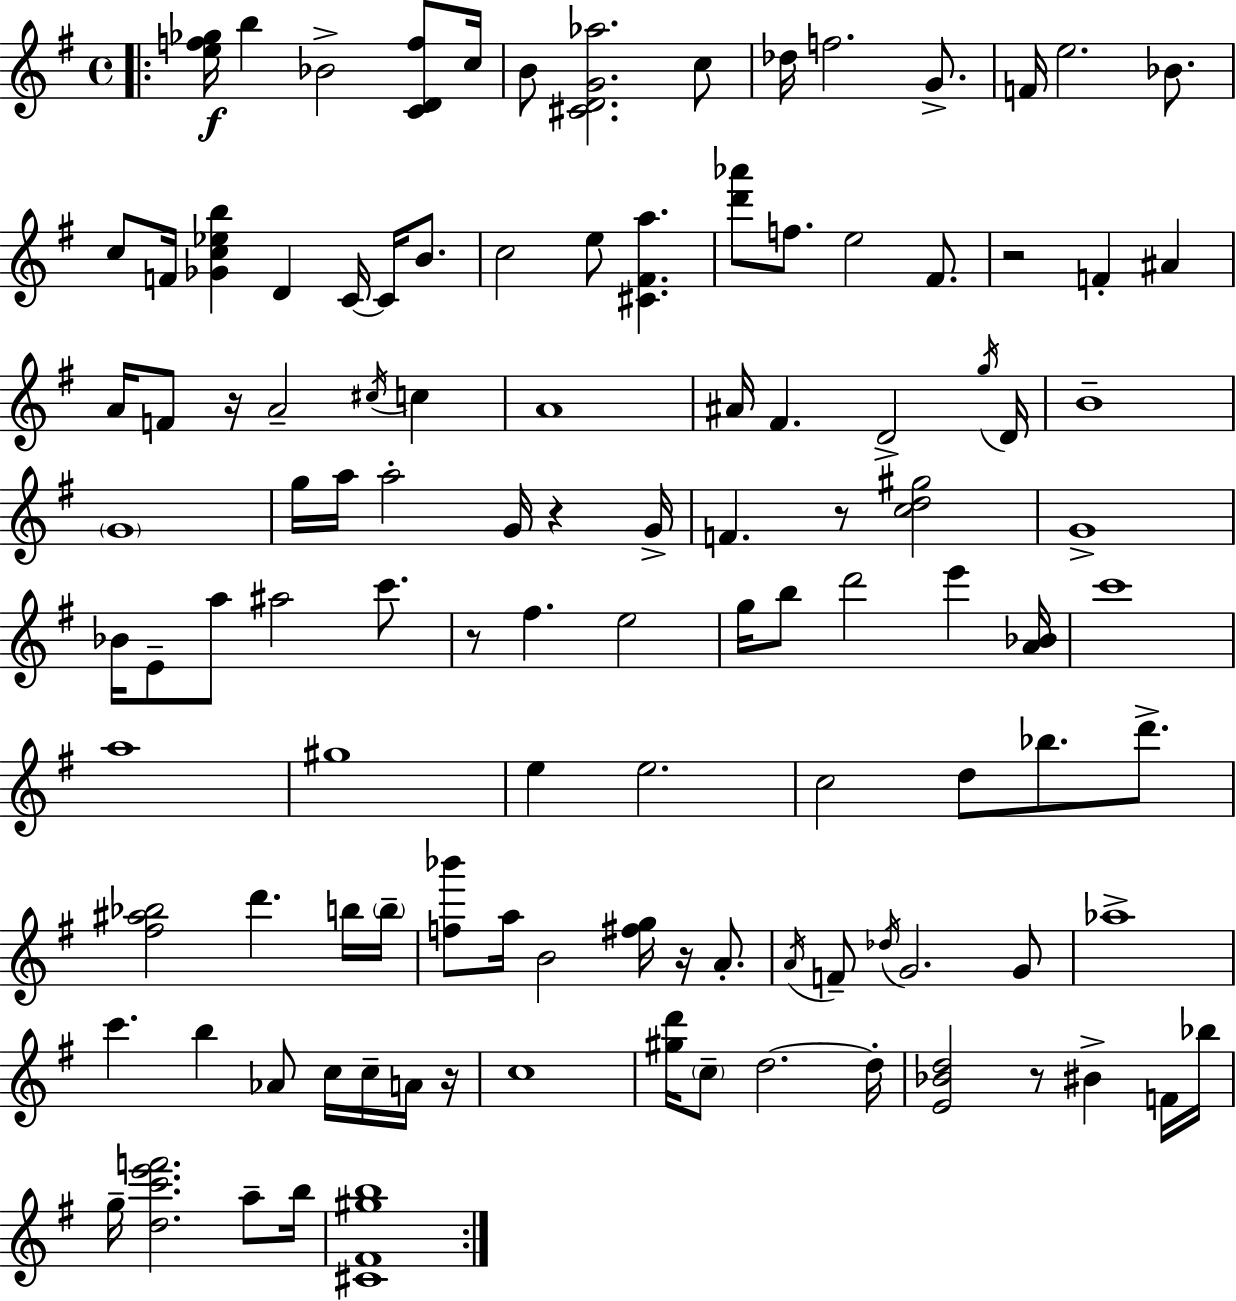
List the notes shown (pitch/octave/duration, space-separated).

[E5,F5,Gb5]/s B5/q Bb4/h [C4,D4,F5]/e C5/s B4/e [C#4,D4,G4,Ab5]/h. C5/e Db5/s F5/h. G4/e. F4/s E5/h. Bb4/e. C5/e F4/s [Gb4,C5,Eb5,B5]/q D4/q C4/s C4/s B4/e. C5/h E5/e [C#4,F#4,A5]/q. [D6,Ab6]/e F5/e. E5/h F#4/e. R/h F4/q A#4/q A4/s F4/e R/s A4/h {C#5/s} C5/q A4/w A#4/s F#4/q. D4/h {G5/s} D4/s B4/w G4/w G5/s A5/s A5/h G4/s R/q G4/s F4/q. R/e [C5,D5,G#5]/h G4/w Bb4/s E4/e A5/e A#5/h C6/e. R/e F#5/q. E5/h G5/s B5/e D6/h E6/q [A4,Bb4]/s C6/w A5/w G#5/w E5/q E5/h. C5/h D5/e Bb5/e. D6/e. [F#5,A#5,Bb5]/h D6/q. B5/s B5/s [F5,Bb6]/e A5/s B4/h [F#5,G5]/s R/s A4/e. {A4/s} F4/e {Db5/s} G4/h. G4/e Ab5/w C6/q. B5/q Ab4/e C5/s C5/s A4/s R/s C5/w [G#5,D6]/s C5/e D5/h. D5/s [E4,Bb4,D5]/h R/e B#4/q F4/s Bb5/s G5/s [D5,C6,E6,F6]/h. A5/e B5/s [C#4,F#4,G#5,B5]/w